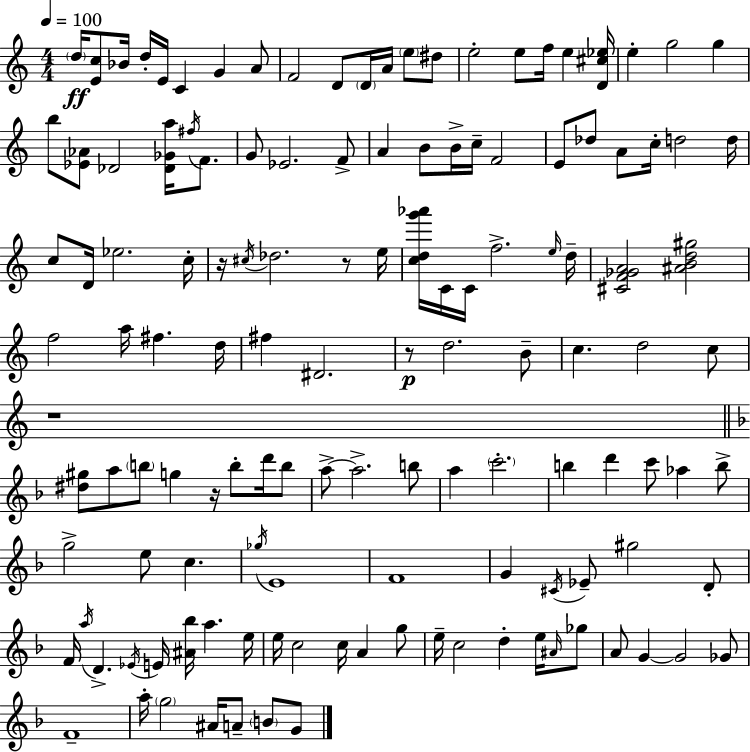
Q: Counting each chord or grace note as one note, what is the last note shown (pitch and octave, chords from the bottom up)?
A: G4